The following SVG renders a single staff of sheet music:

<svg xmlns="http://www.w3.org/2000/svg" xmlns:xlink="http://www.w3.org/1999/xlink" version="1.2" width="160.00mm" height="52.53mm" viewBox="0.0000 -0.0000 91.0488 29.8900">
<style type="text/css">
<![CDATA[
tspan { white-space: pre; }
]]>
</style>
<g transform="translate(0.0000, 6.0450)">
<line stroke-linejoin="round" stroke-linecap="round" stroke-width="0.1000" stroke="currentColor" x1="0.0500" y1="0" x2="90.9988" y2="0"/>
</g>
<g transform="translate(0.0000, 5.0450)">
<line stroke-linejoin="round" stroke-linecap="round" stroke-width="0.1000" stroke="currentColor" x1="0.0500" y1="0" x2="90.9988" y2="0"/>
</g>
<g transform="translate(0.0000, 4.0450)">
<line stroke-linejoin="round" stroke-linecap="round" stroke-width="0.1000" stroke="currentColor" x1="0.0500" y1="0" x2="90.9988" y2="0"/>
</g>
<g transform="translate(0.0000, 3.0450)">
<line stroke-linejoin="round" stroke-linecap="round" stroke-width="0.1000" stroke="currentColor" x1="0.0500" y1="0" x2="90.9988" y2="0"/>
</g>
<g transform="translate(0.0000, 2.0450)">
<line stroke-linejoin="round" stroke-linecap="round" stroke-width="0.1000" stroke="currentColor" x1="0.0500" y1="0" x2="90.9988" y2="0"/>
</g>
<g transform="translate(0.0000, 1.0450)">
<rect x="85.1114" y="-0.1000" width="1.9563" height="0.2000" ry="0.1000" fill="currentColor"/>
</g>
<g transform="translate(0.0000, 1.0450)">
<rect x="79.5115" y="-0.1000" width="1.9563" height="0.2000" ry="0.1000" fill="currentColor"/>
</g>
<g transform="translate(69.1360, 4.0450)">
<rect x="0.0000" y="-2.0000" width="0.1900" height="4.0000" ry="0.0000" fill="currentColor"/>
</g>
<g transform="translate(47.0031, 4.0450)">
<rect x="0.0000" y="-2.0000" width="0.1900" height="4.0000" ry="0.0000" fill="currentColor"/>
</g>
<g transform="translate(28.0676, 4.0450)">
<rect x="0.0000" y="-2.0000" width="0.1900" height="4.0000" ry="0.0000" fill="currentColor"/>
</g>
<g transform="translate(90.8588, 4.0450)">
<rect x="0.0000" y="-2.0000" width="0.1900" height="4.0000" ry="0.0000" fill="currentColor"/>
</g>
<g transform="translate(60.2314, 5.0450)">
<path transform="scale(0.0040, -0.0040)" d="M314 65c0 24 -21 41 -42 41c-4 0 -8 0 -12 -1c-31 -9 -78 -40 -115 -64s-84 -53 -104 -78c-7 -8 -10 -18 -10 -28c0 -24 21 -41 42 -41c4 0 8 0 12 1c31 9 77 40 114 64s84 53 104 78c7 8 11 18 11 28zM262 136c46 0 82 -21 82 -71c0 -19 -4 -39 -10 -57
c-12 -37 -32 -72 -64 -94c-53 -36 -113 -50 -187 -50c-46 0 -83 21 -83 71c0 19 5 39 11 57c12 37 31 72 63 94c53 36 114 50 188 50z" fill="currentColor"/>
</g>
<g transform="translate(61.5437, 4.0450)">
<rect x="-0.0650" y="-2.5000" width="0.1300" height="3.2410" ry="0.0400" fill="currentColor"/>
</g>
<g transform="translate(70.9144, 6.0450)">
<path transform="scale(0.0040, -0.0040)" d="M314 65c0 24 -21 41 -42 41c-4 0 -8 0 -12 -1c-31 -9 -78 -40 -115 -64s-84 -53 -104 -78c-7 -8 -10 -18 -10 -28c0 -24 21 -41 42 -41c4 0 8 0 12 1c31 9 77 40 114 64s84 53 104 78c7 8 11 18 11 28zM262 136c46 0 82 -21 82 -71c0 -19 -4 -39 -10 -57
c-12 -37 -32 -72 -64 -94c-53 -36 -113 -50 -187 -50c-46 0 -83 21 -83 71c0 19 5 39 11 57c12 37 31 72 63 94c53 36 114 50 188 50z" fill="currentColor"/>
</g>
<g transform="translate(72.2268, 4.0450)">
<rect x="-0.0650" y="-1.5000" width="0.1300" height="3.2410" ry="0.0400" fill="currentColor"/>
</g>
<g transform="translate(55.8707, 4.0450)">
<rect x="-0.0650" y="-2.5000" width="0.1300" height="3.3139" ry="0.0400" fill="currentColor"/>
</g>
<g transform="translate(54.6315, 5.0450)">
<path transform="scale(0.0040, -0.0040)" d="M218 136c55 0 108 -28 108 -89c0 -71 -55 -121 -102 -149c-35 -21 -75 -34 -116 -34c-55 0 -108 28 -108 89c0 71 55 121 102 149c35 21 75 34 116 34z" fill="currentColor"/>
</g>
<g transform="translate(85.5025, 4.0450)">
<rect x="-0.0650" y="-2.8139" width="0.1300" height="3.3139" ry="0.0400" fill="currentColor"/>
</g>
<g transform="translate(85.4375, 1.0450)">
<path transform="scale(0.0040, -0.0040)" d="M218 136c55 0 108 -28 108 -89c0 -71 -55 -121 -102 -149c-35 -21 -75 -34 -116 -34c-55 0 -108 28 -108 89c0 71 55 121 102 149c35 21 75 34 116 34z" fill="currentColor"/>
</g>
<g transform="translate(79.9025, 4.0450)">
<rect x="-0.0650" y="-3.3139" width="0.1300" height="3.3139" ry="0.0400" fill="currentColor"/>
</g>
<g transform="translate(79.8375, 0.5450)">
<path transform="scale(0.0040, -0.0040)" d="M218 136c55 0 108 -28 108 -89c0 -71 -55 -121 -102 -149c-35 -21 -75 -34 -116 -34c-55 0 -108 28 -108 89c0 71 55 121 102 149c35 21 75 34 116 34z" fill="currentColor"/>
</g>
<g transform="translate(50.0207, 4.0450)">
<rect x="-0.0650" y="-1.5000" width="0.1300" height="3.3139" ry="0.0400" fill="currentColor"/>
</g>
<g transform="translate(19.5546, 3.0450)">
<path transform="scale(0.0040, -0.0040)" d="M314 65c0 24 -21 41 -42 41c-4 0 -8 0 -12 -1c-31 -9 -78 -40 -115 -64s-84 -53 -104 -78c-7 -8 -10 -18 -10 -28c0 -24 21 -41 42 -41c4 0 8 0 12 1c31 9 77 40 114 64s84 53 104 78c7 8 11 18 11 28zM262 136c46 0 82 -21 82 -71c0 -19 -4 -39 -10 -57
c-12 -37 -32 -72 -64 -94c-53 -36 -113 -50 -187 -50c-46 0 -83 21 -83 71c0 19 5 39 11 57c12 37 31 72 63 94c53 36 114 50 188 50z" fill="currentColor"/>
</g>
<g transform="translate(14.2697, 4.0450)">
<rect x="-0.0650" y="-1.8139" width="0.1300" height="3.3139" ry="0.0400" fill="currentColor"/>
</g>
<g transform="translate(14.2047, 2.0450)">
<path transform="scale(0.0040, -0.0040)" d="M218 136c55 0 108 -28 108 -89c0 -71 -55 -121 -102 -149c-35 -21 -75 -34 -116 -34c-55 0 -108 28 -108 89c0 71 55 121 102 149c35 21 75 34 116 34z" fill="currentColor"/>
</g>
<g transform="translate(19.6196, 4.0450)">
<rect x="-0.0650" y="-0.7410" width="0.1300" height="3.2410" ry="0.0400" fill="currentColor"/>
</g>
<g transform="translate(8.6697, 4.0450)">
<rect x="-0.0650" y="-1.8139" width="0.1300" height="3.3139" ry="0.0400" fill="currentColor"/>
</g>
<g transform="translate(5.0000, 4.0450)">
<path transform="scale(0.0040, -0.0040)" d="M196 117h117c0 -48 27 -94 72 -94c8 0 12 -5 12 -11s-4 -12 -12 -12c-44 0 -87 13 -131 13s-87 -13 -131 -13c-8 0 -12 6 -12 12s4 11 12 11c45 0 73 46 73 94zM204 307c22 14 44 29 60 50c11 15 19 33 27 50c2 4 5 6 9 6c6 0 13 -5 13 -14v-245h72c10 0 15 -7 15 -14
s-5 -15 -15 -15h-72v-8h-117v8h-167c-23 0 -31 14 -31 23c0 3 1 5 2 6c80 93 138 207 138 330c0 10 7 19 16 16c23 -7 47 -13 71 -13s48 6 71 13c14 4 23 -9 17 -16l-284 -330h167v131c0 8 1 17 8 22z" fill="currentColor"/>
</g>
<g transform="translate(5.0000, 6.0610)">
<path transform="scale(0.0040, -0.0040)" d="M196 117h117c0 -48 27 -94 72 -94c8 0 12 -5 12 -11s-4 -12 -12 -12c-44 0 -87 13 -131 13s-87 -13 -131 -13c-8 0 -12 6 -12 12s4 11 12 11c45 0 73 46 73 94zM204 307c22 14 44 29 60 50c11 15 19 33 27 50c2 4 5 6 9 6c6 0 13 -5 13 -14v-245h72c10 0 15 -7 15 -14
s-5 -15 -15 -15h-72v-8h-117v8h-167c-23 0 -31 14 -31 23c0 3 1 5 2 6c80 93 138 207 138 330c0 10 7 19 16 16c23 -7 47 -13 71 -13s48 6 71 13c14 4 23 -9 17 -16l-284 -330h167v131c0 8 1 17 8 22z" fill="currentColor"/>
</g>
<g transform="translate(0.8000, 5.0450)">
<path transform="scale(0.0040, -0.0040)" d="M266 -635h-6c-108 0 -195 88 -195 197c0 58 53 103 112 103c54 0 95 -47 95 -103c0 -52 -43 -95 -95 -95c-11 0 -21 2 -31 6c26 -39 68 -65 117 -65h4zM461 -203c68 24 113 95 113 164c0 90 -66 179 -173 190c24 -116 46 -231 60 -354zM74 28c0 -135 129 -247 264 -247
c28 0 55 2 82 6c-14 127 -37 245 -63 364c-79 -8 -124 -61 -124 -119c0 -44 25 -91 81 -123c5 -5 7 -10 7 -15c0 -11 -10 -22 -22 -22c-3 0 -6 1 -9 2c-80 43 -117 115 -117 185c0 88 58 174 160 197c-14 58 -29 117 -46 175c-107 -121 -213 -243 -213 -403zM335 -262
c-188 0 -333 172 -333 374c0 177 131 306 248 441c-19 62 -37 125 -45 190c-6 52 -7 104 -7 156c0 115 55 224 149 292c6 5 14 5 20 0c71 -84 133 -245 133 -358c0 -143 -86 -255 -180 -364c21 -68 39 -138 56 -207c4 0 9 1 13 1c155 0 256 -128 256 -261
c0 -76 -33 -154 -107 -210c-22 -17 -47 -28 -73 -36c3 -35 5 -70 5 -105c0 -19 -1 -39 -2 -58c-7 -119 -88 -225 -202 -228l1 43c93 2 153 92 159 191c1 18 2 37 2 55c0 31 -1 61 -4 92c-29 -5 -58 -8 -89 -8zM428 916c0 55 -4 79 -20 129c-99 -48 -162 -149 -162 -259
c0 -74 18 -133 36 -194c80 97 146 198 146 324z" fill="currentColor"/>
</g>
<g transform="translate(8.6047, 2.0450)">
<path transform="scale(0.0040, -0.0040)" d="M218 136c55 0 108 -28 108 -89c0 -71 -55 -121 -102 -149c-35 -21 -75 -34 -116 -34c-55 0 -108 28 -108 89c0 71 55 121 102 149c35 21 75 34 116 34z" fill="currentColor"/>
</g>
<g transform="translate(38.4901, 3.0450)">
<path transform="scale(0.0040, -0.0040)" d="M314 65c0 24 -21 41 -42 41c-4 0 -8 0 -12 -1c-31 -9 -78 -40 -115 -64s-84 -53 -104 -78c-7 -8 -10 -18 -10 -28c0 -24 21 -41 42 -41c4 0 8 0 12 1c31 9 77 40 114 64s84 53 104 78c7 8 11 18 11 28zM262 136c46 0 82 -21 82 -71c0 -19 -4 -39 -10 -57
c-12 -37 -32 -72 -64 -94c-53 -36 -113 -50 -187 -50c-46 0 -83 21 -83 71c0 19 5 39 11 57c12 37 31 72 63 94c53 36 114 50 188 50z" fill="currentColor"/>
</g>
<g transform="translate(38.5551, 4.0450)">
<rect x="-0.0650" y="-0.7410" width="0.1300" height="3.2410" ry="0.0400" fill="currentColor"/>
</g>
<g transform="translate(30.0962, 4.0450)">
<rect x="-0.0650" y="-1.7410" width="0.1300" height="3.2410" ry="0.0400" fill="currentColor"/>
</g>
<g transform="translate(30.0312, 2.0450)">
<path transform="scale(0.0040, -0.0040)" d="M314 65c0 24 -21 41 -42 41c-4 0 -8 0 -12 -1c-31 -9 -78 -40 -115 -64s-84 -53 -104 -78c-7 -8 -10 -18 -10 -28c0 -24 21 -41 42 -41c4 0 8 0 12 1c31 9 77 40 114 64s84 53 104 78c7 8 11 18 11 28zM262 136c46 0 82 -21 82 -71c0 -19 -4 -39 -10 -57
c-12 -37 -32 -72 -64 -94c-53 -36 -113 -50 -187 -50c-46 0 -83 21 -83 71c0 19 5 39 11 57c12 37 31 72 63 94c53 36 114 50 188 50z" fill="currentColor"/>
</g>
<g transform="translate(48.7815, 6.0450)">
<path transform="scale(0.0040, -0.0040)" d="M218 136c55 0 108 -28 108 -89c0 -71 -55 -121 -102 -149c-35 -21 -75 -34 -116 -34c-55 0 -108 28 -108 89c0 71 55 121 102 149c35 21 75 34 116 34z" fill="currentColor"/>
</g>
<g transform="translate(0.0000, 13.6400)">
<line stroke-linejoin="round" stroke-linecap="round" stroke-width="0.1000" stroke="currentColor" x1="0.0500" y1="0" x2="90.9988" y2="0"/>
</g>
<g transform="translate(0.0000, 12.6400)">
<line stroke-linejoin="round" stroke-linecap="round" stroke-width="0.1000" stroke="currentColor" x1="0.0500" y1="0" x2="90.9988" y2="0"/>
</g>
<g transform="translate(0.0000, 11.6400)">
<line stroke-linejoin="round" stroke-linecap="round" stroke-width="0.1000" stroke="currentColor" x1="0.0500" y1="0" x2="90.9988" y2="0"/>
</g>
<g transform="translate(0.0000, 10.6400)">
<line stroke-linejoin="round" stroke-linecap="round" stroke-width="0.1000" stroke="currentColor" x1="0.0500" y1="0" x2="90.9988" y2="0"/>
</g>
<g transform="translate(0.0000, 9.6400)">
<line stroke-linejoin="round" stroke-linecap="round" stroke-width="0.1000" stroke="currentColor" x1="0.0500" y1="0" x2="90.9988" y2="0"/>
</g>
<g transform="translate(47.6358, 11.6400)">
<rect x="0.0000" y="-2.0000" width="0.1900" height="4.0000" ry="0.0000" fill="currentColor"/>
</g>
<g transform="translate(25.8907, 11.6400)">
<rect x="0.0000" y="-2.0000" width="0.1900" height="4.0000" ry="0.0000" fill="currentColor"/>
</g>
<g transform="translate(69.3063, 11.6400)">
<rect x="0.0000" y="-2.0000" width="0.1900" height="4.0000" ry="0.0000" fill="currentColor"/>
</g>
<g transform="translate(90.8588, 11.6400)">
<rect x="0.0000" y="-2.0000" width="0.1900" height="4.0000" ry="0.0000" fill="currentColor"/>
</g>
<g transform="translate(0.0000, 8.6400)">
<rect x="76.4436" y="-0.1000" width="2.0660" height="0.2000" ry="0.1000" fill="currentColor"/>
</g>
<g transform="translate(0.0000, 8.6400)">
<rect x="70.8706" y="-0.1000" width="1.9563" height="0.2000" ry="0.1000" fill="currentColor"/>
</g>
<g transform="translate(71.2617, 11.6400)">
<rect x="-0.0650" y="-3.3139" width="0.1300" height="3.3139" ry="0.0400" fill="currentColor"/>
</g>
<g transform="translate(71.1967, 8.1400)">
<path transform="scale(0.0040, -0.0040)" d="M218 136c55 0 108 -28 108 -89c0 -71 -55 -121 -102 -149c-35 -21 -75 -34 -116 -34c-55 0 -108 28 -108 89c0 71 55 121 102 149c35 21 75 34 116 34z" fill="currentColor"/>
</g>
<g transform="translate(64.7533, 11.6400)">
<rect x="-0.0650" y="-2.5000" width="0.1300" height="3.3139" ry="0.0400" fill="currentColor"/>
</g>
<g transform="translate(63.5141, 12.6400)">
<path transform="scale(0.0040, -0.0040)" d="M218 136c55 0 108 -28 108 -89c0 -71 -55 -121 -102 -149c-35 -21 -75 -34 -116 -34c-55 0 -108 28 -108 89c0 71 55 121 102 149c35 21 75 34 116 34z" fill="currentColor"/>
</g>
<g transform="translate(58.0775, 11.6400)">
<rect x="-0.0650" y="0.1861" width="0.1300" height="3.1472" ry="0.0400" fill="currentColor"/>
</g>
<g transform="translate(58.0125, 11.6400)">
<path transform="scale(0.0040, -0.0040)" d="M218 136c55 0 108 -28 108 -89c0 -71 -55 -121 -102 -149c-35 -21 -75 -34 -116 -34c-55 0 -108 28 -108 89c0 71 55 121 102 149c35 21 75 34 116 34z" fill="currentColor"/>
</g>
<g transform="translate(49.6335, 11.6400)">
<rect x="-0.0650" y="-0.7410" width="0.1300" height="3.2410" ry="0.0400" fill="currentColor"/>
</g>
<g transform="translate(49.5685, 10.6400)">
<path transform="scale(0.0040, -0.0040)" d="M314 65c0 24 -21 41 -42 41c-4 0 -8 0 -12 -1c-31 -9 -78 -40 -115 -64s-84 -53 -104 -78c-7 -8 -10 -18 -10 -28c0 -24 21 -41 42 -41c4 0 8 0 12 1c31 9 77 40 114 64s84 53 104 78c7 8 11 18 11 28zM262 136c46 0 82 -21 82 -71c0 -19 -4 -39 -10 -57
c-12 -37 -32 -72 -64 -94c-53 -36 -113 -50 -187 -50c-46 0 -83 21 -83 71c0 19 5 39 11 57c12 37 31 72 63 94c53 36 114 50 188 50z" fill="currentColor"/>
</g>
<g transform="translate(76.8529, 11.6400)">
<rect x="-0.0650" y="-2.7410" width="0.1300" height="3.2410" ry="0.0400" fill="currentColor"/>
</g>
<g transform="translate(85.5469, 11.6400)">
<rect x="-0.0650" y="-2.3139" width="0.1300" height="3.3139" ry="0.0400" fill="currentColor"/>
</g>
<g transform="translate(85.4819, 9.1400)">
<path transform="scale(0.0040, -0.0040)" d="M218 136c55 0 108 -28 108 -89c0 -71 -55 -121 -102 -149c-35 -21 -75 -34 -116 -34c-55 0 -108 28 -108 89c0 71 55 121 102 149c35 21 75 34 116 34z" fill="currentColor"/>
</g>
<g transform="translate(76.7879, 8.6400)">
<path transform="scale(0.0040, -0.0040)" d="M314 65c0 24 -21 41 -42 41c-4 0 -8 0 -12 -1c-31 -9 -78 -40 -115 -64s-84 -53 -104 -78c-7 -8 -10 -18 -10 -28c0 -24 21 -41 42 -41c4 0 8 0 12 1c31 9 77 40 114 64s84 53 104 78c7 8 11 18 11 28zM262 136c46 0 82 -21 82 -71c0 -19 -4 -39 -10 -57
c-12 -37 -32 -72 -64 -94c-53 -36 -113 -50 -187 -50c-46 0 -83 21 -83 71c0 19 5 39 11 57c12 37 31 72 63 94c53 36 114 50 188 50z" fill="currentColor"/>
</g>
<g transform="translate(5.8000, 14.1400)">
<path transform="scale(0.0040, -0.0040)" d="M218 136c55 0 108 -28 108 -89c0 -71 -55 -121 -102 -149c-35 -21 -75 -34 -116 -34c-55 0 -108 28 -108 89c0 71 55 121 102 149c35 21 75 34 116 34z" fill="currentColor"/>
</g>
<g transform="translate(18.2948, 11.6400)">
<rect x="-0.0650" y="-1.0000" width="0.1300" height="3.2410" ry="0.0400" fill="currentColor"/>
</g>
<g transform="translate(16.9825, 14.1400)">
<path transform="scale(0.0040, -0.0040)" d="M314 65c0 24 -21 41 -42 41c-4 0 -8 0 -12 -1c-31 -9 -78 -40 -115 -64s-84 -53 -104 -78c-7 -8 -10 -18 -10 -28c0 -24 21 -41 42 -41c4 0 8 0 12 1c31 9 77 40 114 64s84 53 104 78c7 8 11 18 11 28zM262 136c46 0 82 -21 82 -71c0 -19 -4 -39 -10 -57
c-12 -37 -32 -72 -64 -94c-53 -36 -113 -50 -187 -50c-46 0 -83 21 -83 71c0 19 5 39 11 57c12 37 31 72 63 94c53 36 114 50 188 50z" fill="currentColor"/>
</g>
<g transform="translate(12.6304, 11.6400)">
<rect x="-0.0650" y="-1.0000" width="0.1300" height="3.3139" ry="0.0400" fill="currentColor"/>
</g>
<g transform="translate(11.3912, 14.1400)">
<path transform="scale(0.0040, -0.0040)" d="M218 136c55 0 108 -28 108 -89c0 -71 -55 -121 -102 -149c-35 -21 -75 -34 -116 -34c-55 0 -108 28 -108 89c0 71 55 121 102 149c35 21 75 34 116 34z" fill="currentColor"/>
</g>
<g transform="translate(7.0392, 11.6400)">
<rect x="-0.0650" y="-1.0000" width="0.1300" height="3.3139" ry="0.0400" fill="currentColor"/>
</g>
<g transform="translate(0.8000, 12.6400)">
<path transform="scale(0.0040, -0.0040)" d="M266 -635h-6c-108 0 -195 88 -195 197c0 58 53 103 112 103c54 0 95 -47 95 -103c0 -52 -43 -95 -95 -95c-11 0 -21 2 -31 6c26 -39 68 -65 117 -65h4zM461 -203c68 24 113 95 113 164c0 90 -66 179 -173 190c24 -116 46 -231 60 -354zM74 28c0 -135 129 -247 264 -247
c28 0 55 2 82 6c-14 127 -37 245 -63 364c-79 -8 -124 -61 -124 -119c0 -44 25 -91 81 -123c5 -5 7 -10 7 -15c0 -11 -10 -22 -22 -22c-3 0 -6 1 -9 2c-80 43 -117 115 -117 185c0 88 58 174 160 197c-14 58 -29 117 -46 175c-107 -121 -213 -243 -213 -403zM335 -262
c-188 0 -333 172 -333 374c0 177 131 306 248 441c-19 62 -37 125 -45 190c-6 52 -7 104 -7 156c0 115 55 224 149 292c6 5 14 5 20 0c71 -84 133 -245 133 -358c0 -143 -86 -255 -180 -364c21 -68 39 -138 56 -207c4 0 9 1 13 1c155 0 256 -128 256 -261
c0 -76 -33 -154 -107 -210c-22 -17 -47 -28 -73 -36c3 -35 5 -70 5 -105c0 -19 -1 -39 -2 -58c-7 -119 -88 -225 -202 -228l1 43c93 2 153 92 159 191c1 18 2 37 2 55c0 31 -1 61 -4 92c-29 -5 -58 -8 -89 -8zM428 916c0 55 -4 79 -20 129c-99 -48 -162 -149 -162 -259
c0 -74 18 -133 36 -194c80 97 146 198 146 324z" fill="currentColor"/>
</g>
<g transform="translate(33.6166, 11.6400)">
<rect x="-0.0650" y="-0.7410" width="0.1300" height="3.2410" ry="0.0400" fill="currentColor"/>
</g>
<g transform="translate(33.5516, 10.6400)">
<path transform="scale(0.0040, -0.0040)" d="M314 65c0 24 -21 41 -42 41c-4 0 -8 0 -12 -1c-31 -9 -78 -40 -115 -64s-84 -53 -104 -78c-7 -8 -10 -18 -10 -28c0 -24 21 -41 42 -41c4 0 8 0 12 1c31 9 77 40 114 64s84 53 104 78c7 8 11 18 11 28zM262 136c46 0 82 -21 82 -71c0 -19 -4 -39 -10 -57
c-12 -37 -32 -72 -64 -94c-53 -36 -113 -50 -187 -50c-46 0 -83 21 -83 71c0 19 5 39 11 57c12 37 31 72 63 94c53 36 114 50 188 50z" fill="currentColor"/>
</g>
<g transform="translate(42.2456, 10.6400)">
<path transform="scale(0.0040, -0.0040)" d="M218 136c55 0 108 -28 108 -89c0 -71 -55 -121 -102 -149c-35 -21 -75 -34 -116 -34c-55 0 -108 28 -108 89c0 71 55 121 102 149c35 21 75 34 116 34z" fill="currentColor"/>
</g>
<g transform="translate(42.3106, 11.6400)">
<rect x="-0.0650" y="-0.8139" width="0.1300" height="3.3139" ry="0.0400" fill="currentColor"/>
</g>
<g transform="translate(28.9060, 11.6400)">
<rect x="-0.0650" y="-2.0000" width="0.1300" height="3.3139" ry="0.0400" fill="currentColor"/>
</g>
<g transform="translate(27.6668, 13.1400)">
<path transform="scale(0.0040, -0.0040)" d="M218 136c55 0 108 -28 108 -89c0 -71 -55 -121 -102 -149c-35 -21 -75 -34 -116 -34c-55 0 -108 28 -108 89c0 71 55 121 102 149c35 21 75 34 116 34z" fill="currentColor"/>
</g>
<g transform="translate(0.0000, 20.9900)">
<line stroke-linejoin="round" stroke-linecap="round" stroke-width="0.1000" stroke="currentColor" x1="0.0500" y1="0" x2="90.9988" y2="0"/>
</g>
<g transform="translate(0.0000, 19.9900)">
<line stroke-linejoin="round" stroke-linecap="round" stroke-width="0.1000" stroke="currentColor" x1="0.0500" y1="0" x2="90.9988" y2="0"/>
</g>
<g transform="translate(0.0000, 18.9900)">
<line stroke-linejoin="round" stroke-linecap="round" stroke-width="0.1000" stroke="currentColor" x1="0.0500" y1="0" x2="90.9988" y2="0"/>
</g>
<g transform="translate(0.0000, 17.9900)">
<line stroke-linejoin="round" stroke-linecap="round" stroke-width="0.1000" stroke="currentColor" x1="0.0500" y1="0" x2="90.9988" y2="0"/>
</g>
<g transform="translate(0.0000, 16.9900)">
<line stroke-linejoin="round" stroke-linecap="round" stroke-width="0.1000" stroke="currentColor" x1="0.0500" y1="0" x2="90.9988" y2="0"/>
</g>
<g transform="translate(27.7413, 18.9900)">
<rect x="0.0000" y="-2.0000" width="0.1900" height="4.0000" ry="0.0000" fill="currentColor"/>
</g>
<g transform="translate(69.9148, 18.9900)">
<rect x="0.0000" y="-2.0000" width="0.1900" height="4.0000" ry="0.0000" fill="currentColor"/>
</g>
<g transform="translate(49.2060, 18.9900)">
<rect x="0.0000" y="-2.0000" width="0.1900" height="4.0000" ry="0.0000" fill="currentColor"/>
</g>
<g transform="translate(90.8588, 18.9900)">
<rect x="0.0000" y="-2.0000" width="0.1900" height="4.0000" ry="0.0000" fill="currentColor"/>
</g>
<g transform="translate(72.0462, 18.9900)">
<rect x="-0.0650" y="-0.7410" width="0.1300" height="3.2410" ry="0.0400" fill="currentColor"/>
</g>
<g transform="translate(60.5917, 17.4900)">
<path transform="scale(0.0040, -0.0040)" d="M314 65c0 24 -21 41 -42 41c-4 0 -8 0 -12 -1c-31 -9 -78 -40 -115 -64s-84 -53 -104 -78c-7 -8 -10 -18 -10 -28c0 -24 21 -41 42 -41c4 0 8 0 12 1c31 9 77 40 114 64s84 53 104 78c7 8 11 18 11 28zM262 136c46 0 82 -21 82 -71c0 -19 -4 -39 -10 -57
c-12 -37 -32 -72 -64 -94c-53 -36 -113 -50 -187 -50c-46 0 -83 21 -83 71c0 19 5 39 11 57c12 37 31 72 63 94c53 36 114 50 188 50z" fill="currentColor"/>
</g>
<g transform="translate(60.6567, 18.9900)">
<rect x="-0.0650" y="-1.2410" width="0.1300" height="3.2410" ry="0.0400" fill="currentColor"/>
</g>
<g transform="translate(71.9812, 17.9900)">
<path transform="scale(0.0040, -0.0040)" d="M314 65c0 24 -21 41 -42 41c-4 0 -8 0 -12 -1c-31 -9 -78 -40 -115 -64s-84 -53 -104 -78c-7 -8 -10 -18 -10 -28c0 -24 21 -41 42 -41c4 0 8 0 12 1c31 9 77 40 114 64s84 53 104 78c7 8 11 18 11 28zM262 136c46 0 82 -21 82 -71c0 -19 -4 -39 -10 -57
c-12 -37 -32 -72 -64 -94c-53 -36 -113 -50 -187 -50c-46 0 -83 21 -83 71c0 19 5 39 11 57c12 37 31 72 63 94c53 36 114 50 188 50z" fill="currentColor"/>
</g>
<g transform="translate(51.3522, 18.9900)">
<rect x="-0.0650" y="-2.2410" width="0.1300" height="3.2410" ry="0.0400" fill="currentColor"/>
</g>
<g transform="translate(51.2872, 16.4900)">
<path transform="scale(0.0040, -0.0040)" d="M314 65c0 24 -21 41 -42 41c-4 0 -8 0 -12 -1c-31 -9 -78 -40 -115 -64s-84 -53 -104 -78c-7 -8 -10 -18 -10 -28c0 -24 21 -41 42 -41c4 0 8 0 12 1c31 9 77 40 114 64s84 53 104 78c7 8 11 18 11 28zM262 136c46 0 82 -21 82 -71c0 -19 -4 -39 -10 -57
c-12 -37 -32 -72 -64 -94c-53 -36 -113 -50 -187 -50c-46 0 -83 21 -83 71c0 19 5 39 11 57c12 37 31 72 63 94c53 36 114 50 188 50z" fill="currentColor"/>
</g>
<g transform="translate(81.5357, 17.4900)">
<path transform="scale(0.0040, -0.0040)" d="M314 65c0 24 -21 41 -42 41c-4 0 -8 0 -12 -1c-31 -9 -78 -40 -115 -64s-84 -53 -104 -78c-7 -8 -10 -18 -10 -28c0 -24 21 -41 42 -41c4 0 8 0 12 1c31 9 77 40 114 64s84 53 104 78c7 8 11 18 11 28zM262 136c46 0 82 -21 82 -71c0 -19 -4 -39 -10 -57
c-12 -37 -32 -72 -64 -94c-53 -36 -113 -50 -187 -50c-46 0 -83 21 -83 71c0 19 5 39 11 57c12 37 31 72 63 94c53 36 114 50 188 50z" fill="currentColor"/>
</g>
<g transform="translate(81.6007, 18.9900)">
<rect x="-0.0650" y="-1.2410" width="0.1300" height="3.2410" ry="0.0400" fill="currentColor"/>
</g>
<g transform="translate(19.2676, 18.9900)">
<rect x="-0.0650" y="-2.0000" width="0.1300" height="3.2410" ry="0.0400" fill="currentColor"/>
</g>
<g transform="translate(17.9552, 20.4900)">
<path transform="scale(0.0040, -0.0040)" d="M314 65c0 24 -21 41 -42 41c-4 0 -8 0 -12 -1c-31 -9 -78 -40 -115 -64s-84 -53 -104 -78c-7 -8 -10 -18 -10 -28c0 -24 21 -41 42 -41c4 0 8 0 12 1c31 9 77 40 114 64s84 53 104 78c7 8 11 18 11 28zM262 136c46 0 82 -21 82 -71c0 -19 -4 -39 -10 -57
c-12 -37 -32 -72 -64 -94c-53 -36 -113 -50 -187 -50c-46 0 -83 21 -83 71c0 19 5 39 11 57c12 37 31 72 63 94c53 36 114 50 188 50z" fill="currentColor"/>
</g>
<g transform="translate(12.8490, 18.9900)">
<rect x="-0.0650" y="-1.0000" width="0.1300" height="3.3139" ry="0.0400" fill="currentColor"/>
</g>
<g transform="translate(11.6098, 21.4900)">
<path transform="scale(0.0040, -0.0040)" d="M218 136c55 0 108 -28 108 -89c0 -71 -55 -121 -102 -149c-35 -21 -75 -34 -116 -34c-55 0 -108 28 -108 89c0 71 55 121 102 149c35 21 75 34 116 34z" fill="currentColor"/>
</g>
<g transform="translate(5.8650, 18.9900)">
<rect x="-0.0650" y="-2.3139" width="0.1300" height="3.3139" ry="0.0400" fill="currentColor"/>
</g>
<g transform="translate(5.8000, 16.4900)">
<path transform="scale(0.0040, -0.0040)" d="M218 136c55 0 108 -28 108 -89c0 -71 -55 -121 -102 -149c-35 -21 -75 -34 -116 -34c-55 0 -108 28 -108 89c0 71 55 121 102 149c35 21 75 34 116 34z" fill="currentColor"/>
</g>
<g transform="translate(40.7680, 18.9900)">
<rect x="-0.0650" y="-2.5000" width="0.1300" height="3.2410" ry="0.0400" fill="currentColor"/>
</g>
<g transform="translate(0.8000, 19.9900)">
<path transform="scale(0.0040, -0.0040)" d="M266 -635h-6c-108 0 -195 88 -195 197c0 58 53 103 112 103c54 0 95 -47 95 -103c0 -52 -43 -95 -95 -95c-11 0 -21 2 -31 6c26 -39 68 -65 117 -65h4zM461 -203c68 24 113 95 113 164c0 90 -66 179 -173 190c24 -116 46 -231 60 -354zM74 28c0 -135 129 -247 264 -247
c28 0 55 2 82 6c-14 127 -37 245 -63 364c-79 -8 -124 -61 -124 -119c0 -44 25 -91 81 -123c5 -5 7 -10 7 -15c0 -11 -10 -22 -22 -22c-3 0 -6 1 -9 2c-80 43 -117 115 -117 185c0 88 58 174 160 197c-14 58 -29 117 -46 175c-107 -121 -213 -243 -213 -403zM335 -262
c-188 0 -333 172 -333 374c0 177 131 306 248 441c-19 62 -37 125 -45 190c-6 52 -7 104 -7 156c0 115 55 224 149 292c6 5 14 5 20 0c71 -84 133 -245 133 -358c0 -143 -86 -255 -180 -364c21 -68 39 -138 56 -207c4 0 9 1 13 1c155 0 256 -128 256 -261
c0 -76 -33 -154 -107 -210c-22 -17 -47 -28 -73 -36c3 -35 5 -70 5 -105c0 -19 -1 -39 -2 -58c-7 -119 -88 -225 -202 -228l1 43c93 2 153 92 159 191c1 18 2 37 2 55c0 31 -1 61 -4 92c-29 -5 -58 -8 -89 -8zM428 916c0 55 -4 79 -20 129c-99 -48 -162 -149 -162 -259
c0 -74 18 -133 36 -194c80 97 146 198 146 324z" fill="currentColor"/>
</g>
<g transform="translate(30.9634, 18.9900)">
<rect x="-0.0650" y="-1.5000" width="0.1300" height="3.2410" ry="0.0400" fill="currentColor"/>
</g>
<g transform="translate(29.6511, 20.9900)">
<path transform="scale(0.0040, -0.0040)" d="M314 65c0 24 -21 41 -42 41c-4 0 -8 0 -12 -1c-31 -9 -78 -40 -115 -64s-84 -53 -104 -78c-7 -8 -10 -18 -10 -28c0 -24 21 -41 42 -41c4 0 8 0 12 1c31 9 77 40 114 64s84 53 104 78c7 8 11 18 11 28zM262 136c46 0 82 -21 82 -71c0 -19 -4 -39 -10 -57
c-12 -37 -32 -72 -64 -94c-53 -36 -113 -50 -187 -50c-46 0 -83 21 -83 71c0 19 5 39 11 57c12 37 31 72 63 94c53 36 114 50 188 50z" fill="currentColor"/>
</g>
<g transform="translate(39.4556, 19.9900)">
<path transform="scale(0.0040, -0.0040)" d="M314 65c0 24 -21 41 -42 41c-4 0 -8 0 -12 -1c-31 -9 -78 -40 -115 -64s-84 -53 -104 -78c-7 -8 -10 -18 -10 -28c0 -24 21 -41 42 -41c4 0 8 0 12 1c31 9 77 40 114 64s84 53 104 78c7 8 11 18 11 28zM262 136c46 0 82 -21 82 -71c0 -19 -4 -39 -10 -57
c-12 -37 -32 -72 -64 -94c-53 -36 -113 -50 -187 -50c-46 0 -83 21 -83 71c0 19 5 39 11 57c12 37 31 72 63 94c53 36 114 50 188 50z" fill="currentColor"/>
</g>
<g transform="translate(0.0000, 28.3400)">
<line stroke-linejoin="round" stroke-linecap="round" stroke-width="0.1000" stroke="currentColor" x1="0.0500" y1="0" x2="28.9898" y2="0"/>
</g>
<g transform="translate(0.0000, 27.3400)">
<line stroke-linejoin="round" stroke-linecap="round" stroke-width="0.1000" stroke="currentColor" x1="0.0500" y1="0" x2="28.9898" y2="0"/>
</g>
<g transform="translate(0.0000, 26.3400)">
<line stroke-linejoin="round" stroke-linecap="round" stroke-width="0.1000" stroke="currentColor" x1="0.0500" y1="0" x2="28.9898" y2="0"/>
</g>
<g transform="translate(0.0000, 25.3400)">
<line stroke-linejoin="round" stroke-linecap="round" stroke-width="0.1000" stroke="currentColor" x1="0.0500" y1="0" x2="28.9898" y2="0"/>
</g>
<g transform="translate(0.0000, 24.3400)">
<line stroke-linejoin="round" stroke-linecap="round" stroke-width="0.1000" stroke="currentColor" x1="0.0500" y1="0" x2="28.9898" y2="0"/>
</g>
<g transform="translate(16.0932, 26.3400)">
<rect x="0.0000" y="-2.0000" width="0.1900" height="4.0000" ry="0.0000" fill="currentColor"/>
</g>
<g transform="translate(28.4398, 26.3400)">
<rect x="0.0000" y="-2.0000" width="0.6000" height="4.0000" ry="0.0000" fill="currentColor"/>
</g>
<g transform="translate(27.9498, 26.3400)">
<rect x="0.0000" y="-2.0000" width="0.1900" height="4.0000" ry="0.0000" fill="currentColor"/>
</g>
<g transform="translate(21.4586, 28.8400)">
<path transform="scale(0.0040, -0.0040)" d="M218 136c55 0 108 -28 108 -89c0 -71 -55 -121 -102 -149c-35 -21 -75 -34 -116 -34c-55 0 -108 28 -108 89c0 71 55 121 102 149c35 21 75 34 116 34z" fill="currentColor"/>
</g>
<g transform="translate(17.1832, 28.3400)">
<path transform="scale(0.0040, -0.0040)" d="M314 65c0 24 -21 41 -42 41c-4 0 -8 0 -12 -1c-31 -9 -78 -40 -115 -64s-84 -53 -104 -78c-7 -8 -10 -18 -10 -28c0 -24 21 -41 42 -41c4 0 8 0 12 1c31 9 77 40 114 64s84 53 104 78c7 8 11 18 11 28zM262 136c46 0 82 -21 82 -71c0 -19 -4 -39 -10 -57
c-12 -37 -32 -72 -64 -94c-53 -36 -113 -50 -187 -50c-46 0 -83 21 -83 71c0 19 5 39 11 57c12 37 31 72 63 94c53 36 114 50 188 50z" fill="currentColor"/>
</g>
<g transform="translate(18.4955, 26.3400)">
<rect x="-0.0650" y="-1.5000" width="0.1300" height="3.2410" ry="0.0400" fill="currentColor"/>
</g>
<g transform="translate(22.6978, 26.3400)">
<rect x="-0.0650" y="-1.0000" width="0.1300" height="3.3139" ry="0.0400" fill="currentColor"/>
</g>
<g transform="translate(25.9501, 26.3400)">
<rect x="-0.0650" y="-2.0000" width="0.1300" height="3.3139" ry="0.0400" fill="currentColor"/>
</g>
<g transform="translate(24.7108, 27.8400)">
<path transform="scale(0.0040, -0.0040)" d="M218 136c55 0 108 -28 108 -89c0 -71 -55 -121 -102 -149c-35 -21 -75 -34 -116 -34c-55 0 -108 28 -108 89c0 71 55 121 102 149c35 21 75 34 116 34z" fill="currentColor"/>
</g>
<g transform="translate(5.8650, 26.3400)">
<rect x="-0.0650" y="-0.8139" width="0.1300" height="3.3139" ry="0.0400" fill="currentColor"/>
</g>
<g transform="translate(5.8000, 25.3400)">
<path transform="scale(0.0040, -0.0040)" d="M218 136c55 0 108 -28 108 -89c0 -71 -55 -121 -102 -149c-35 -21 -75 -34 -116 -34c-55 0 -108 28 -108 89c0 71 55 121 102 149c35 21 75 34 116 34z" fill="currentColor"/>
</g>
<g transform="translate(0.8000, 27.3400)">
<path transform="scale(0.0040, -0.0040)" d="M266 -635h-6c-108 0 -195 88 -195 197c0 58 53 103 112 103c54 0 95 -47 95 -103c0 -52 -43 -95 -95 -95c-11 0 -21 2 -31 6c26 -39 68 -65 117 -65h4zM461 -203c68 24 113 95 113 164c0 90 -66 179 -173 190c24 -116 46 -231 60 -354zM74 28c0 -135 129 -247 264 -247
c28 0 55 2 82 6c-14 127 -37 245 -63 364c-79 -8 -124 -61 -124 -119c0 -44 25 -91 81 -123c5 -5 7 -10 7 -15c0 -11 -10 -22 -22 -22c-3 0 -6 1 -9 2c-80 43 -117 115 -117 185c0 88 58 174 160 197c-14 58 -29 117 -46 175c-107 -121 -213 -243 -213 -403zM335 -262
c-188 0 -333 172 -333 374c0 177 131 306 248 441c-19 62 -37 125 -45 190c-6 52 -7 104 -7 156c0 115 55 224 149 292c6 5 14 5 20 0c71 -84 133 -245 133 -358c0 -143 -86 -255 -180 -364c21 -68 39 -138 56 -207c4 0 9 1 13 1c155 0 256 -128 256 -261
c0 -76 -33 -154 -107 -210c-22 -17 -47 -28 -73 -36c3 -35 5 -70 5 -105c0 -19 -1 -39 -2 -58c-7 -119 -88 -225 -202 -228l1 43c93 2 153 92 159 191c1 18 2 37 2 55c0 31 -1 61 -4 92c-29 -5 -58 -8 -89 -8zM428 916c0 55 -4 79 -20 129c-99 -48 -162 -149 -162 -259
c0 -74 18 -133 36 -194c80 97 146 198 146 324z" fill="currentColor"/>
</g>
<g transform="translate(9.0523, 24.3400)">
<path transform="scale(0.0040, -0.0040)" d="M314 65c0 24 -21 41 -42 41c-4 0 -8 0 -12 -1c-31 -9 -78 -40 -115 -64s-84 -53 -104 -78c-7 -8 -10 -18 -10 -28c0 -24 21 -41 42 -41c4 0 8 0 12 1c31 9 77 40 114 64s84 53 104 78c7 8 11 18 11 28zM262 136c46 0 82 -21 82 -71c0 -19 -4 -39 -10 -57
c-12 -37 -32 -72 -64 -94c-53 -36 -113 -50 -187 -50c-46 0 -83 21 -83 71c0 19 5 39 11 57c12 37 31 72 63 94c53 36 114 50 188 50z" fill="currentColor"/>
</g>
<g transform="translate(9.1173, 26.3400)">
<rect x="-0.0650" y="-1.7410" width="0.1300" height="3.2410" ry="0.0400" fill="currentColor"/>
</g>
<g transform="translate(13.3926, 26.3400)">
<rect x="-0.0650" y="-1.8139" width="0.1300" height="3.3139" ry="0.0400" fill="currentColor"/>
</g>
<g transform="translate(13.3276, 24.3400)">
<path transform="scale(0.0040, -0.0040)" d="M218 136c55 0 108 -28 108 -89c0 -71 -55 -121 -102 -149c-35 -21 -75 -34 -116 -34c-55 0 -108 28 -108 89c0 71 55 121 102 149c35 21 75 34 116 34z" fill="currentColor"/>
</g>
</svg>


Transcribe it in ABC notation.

X:1
T:
M:4/4
L:1/8
K:C
f2 f2 d4 | f4 d4 | E2 G2 G4 | E4 b2 a2 |
D2 D2 D4 | F2 d4 d2 | d4 B2 G2 | b2 a4 g2 |
g2 D2 F4 | E4 G4 | g4 e4 | d4 e4 |
d2 f4 f2 | E4 D2 F2 |]